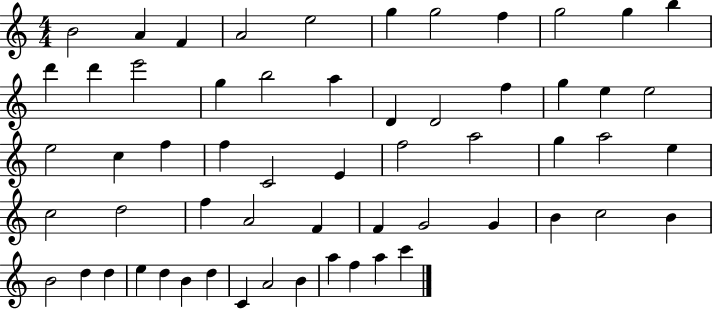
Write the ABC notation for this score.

X:1
T:
M:4/4
L:1/8
K:C
B4 A2 F2 | A4 e4 | g2 g4 f2 | g4 g2 b2 |
d'2 d'2 e'4 | g2 b4 a2 | D2 D4 f2 | g2 e2 e4 |
e4 c2 f2 | f2 C4 E2 | f4 a4 | g2 a4 e2 |
c4 d4 | f2 A4 F2 | F2 G4 G2 | B2 c4 B2 |
B4 d2 d2 | e2 d2 B2 d2 | C2 A4 B2 | a2 f2 a2 c'2 |]